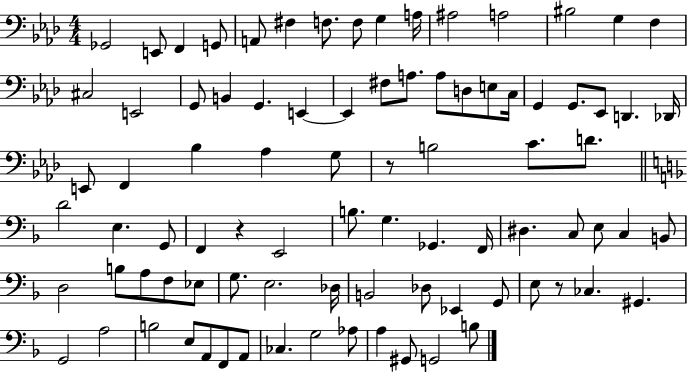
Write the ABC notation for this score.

X:1
T:
M:4/4
L:1/8
K:Ab clef=bass
_G,,4 =E,, F,,2 =G,, | =A,, ^F,2 =F,3/2 =F, G,2 =A,/2 | ^A,4 =A,4 | ^B,4 G,2 F,2 |
^C,4 =E,,4 | G,, =B,,2 G,,3 =E,,2- | =E,,2 ^F, =A,3/2 =A, =D, =E, C,/2 | G,,2 G,,3/2 E,, =D,,3 _D,,/2 |
=E,, F,,2 B,2 A,2 G, | z =B,4 C3/2 =D3/2 ||
K:F clef=bass
D4 E,3 G,, | F,,2 z2 E,,4 | =B,3/2 G,3 _G,,3 F,,/2 | ^D,3 C, E, C,2 =B,, |
D,4 =B, A, F, _E, | G,3/2 E,6 _D,/2 | =B,,4 _D, _E,,2 G,, | E, z _C,3 ^G,,3 |
G,,4 A,4 | =B,4 E, A,, F,, A,, | _C,3 G,4 _A, | A,2 ^G,, =G,,4 =B, |]